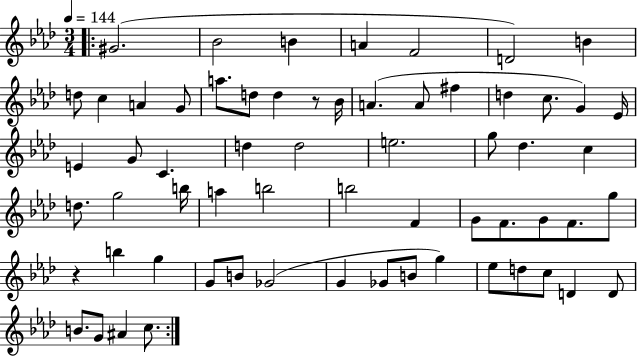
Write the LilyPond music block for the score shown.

{
  \clef treble
  \numericTimeSignature
  \time 3/4
  \key aes \major
  \tempo 4 = 144
  \repeat volta 2 { \bar ".|:" gis'2.( | bes'2 b'4 | a'4 f'2 | d'2) b'4 | \break d''8 c''4 a'4 g'8 | a''8. d''8 d''4 r8 bes'16 | a'4.( a'8 fis''4 | d''4 c''8. g'4) ees'16 | \break e'4 g'8 c'4. | d''4 d''2 | e''2. | g''8 des''4. c''4 | \break d''8. g''2 b''16 | a''4 b''2 | b''2 f'4 | g'8 f'8. g'8 f'8. g''8 | \break r4 b''4 g''4 | g'8 b'8 ges'2( | g'4 ges'8 b'8 g''4) | ees''8 d''8 c''8 d'4 d'8 | \break b'8. g'8 ais'4 c''8. | }
}